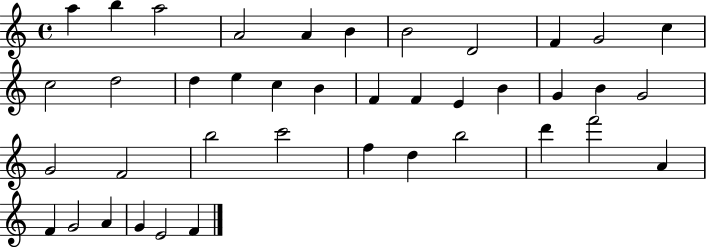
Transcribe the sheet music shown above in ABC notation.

X:1
T:
M:C
L:1/8
K:C
a2 b2 a4 | A4 A2 B2 | B4 D4 | F2 G4 c2 |
c4 d4 | d2 e2 c2 B2 | F2 F2 E2 B2 | G2 B2 G4 |
G4 F4 | b4 c'4 | f2 d2 b4 | d'2 f'4 A2 |
F2 G4 A2 | G2 E4 F2 |]